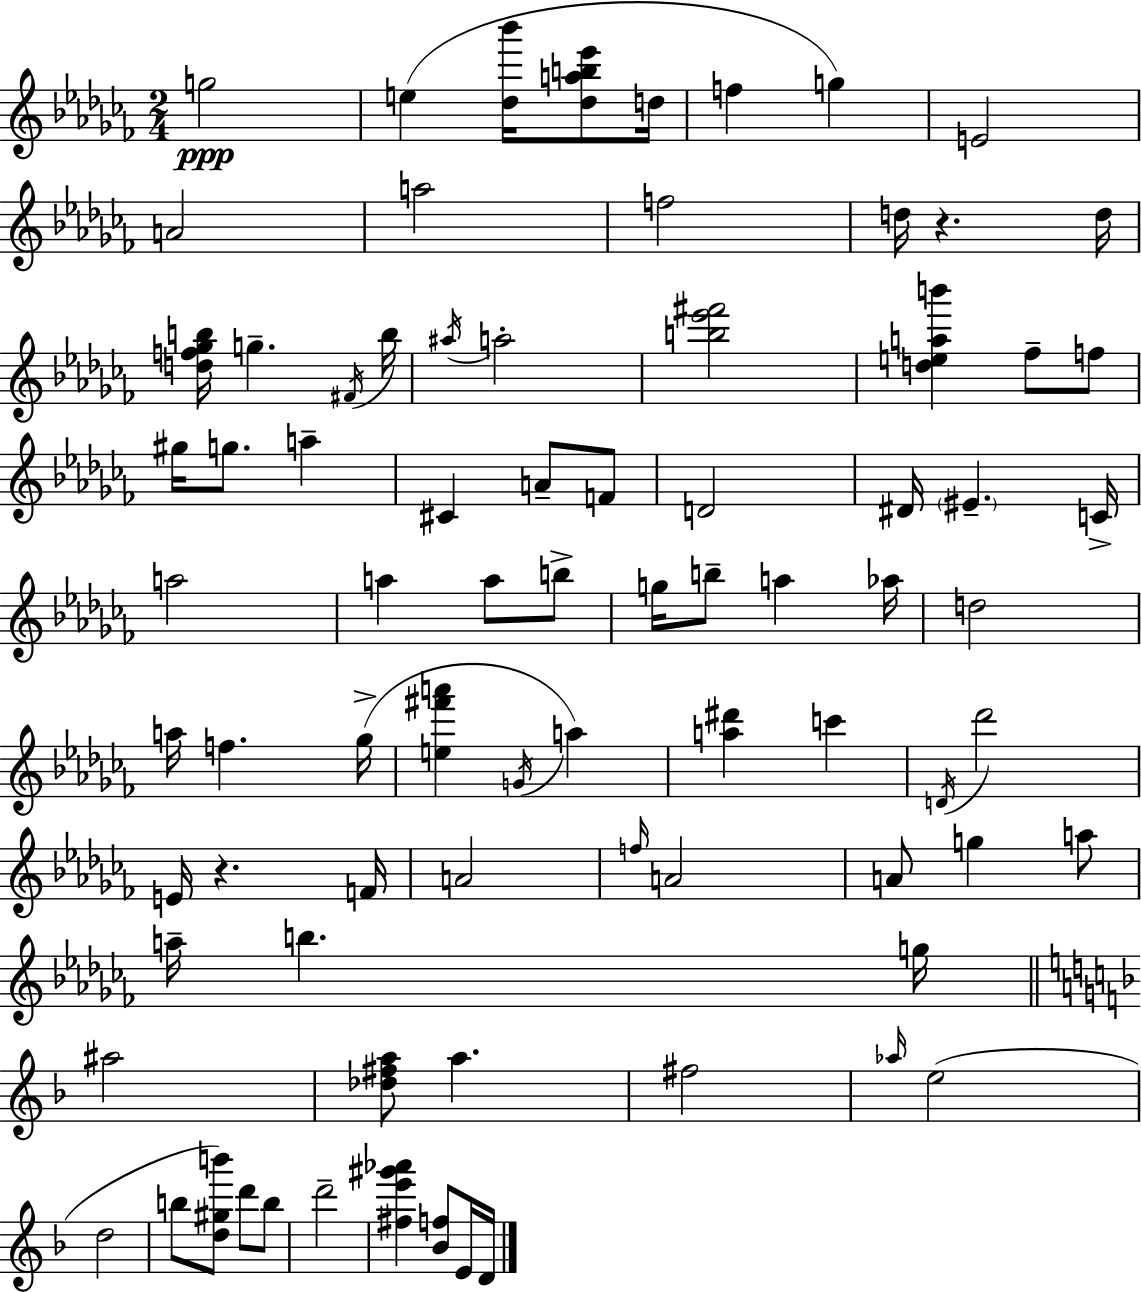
{
  \clef treble
  \numericTimeSignature
  \time 2/4
  \key aes \minor
  g''2\ppp | e''4( <des'' bes'''>16 <des'' a'' b'' ees'''>8 d''16 | f''4 g''4) | e'2 | \break a'2 | a''2 | f''2 | d''16 r4. d''16 | \break <d'' f'' ges'' b''>16 g''4.-- \acciaccatura { fis'16 } b''16 | \acciaccatura { ais''16 } a''2-. | <b'' ees''' fis'''>2 | <d'' e'' a'' b'''>4 fes''8-- f''8 | \break gis''16 g''8. a''4-- | cis'4 a'8-- f'8 | d'2 | dis'16 \parenthesize eis'4.-- c'16-> | \break a''2 | a''4 a''8 b''8-> | g''16 b''8-- a''4 aes''16 | d''2 | \break a''16 f''4. ges''16->( | <e'' fis''' a'''>4 \acciaccatura { g'16 } a''4) | <a'' dis'''>4 c'''4 | \acciaccatura { d'16 } des'''2 | \break e'16 r4. f'16 | a'2 | \grace { f''16 } a'2 | a'8 g''4 a''8 | \break a''16-- b''4. g''16 | \bar "||" \break \key f \major ais''2 | <des'' fis'' a''>8 a''4. | fis''2 | \grace { aes''16 }( e''2 | \break d''2 | b''8 <d'' gis'' b'''>8) d'''8 b''8 | d'''2-- | <fis'' e''' gis''' aes'''>4 <bes' f''>8 e'16 d'16 | \break \bar "|."
}